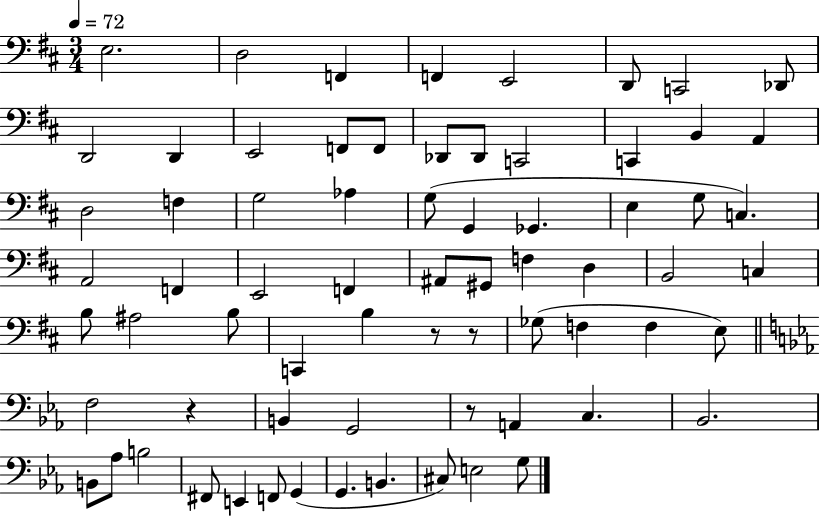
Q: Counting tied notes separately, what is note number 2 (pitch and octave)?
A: D3